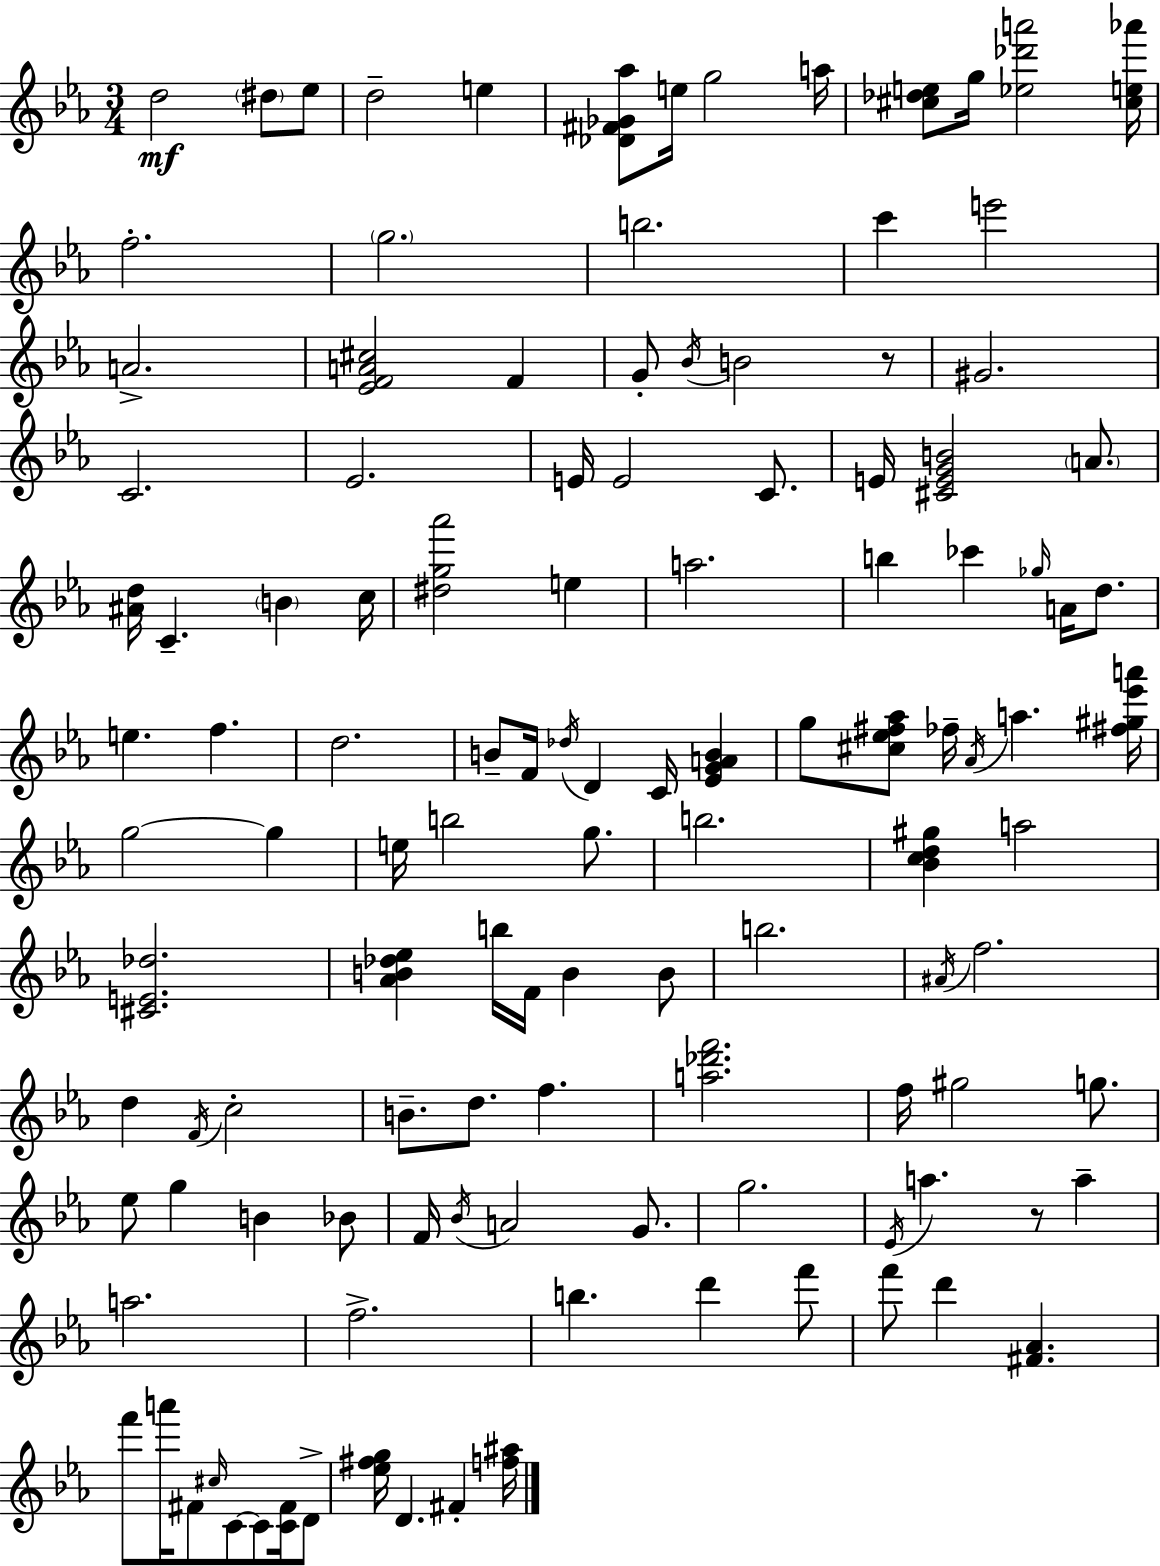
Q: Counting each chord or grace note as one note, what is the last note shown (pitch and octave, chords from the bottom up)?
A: [F5,A#5]